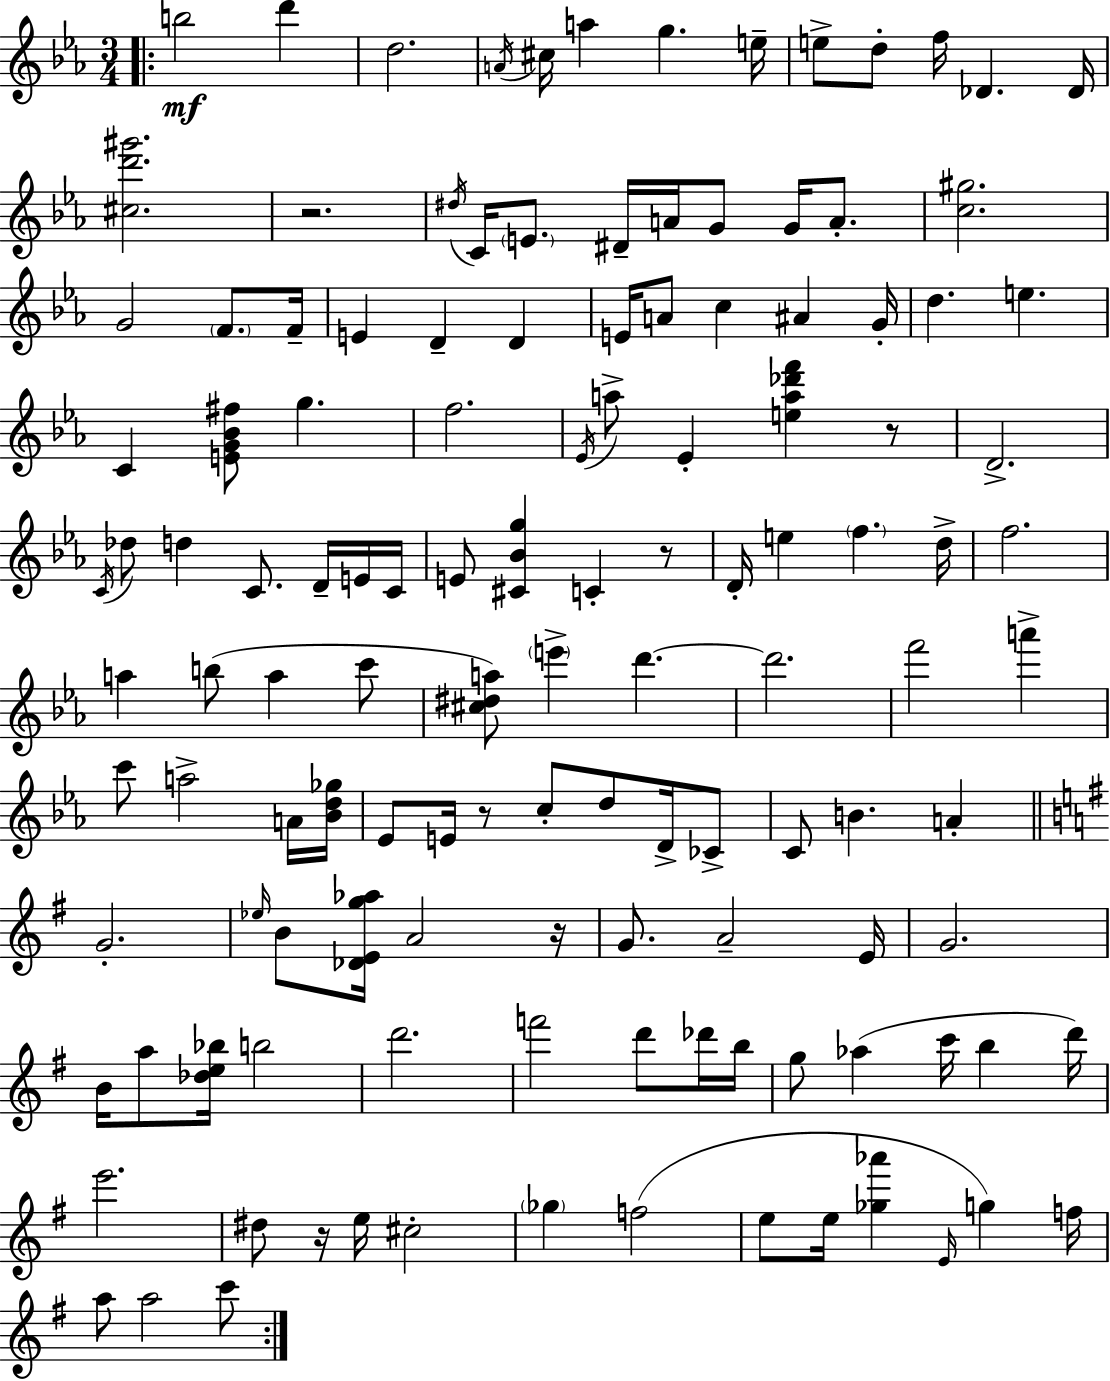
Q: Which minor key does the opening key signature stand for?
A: C minor